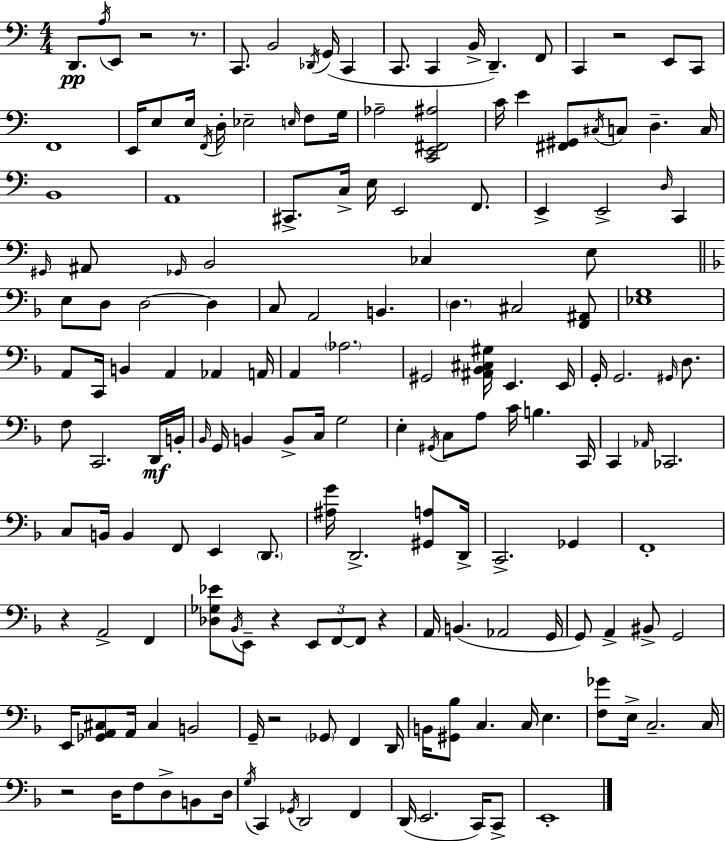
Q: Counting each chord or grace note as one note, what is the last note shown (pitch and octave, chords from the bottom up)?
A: E2